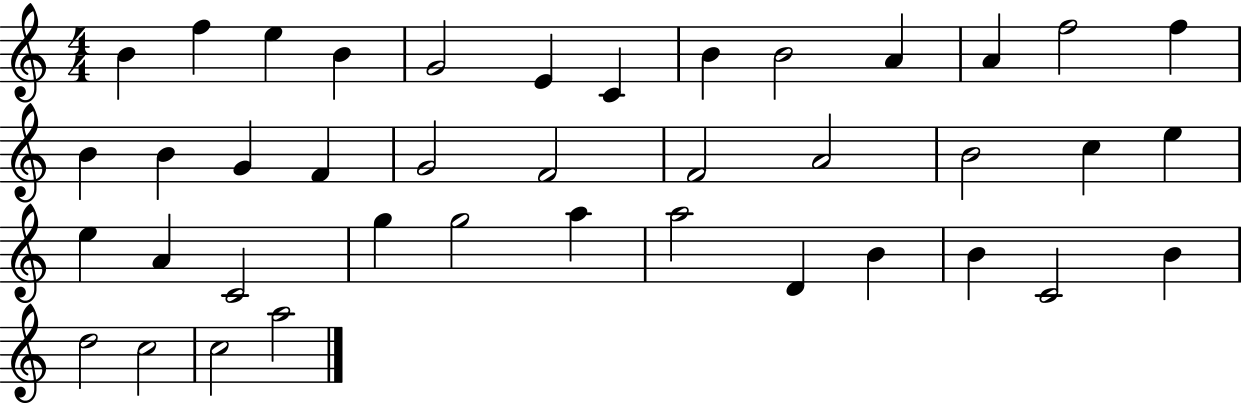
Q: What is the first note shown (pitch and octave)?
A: B4